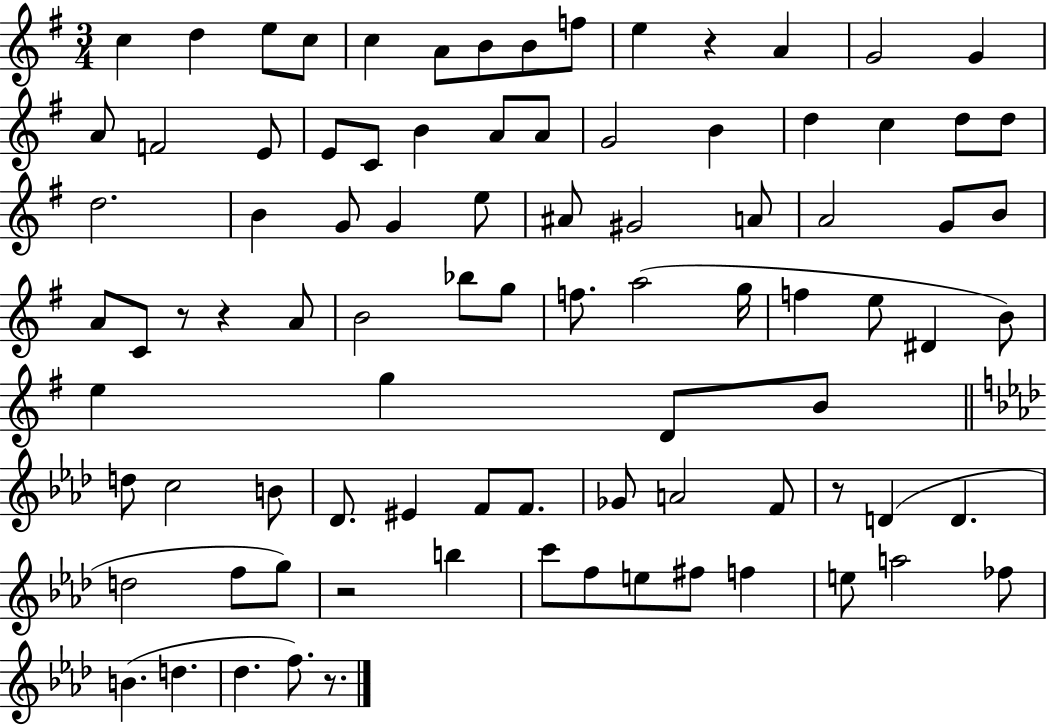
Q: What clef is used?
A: treble